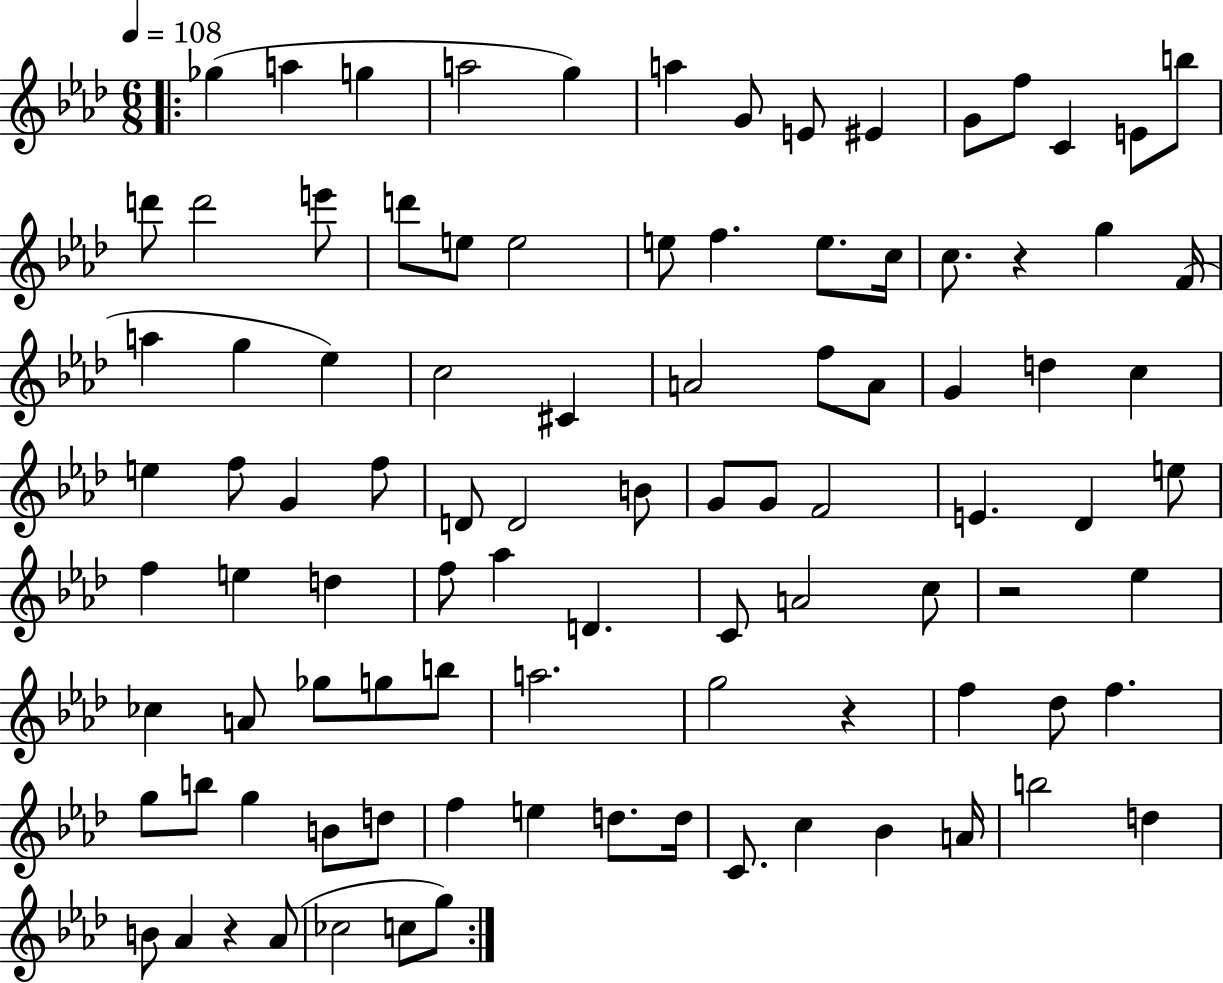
{
  \clef treble
  \numericTimeSignature
  \time 6/8
  \key aes \major
  \tempo 4 = 108
  \repeat volta 2 { \bar ".|:" ges''4( a''4 g''4 | a''2 g''4) | a''4 g'8 e'8 eis'4 | g'8 f''8 c'4 e'8 b''8 | \break d'''8 d'''2 e'''8 | d'''8 e''8 e''2 | e''8 f''4. e''8. c''16 | c''8. r4 g''4 f'16( | \break a''4 g''4 ees''4) | c''2 cis'4 | a'2 f''8 a'8 | g'4 d''4 c''4 | \break e''4 f''8 g'4 f''8 | d'8 d'2 b'8 | g'8 g'8 f'2 | e'4. des'4 e''8 | \break f''4 e''4 d''4 | f''8 aes''4 d'4. | c'8 a'2 c''8 | r2 ees''4 | \break ces''4 a'8 ges''8 g''8 b''8 | a''2. | g''2 r4 | f''4 des''8 f''4. | \break g''8 b''8 g''4 b'8 d''8 | f''4 e''4 d''8. d''16 | c'8. c''4 bes'4 a'16 | b''2 d''4 | \break b'8 aes'4 r4 aes'8( | ces''2 c''8 g''8) | }
}